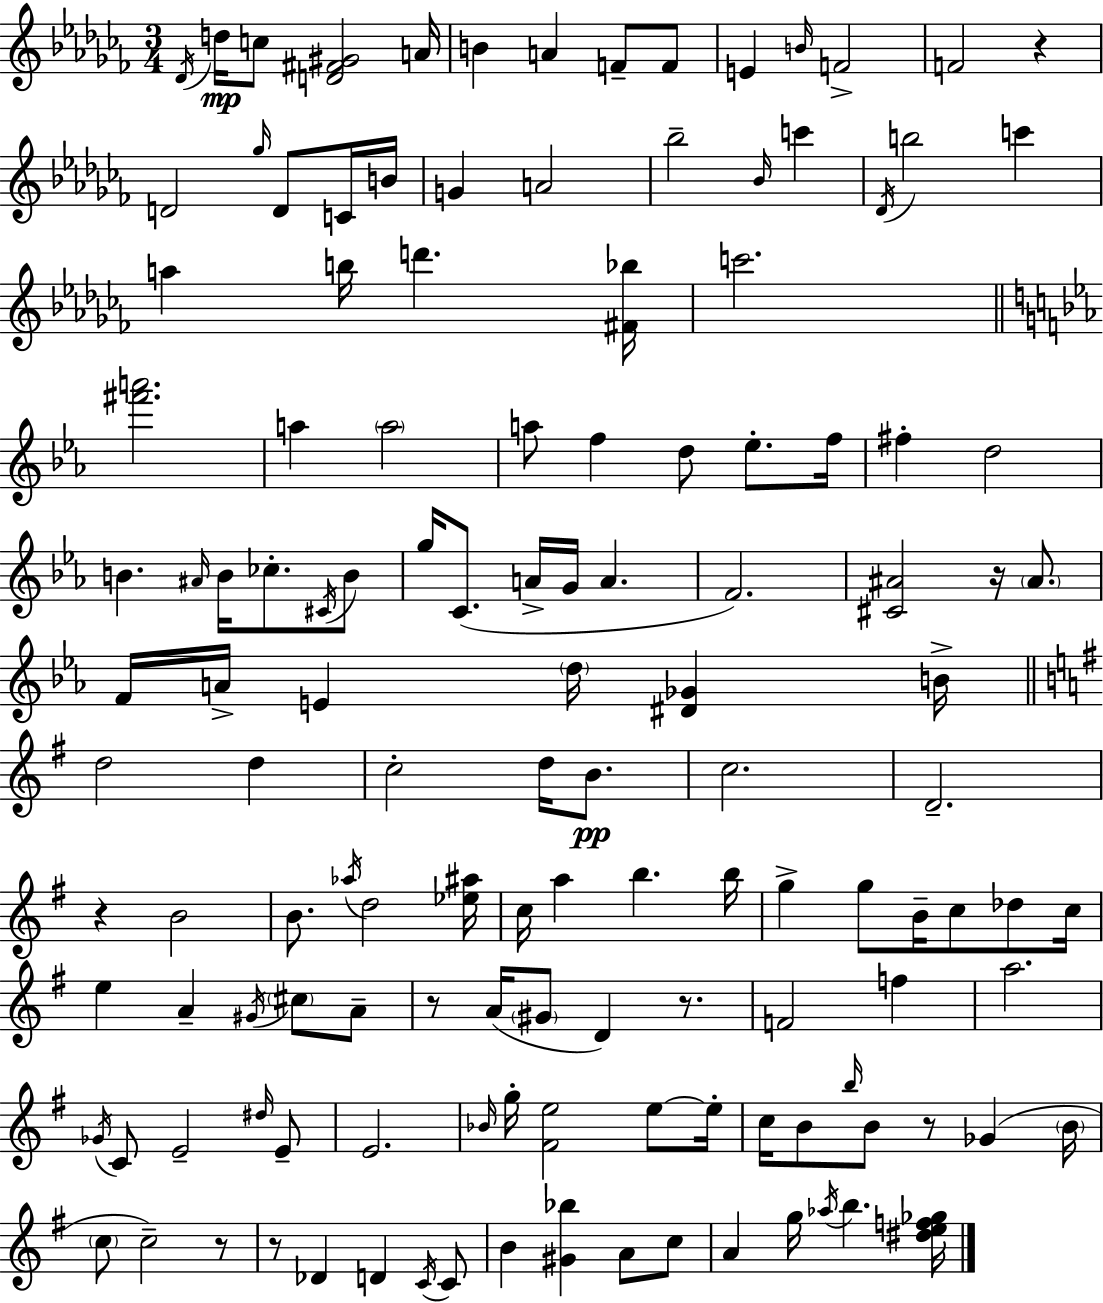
{Db4/s} D5/s C5/e [D4,F#4,G#4]/h A4/s B4/q A4/q F4/e F4/e E4/q {B4/s} F4/h F4/h R/q D4/h {Gb5/s} D4/e C4/s B4/s G4/q A4/h Bb5/h {Bb4/s} C6/q {Db4/s} B5/h C6/q A5/q B5/s D6/q. [F#4,Bb5]/s C6/h. [F#6,A6]/h. A5/q A5/h A5/e F5/q D5/e Eb5/e. F5/s F#5/q D5/h B4/q. {A#4/s} B4/s Cb5/e. {C#4/s} B4/e G5/s C4/e. A4/s G4/s A4/q. F4/h. [C#4,A#4]/h R/s A#4/e. F4/s A4/s E4/q D5/s [D#4,Gb4]/q B4/s D5/h D5/q C5/h D5/s B4/e. C5/h. D4/h. R/q B4/h B4/e. {Ab5/s} D5/h [Eb5,A#5]/s C5/s A5/q B5/q. B5/s G5/q G5/e B4/s C5/e Db5/e C5/s E5/q A4/q {G#4/s} C#5/e A4/e R/e A4/s G#4/e D4/q R/e. F4/h F5/q A5/h. {Gb4/s} C4/e E4/h {D#5/s} E4/e E4/h. {Bb4/s} G5/s [F#4,E5]/h E5/e E5/s C5/s B4/e {B5/s} B4/e R/e Gb4/q B4/s C5/e C5/h R/e R/e Db4/q D4/q {C4/s} C4/e B4/q [G#4,Bb5]/q A4/e C5/e A4/q G5/s {Ab5/s} B5/q. [D#5,E5,F5,Gb5]/s